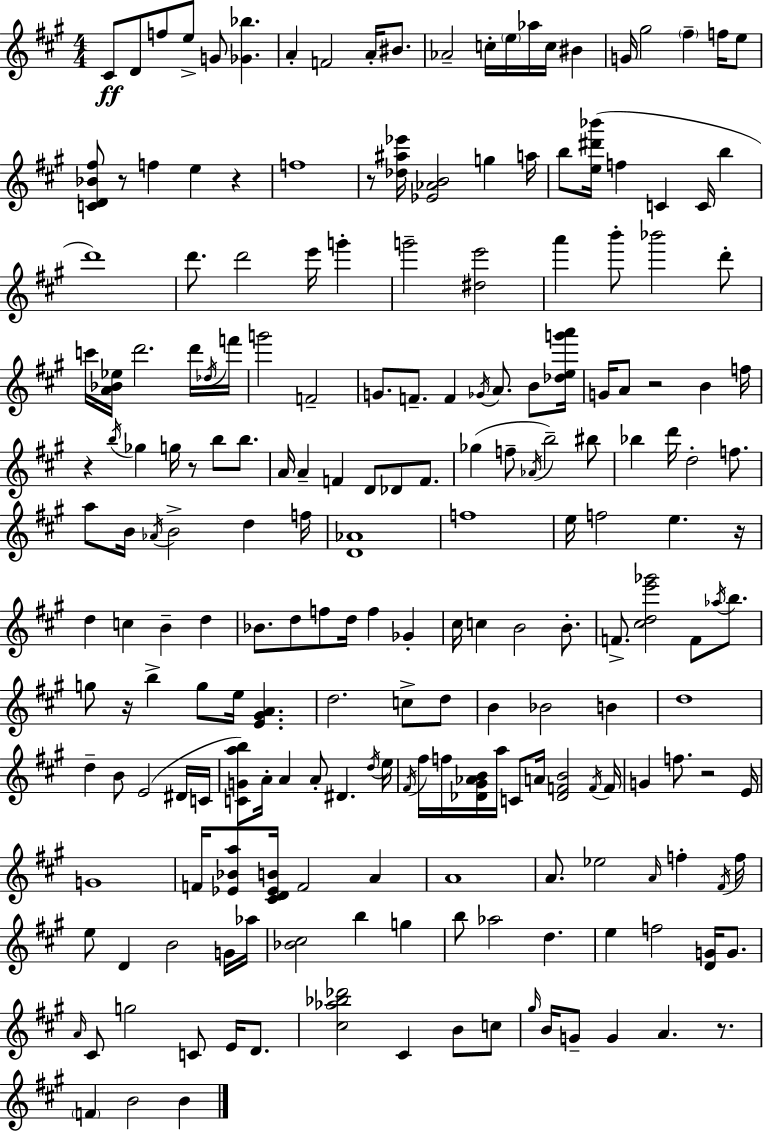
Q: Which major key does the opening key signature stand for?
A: A major